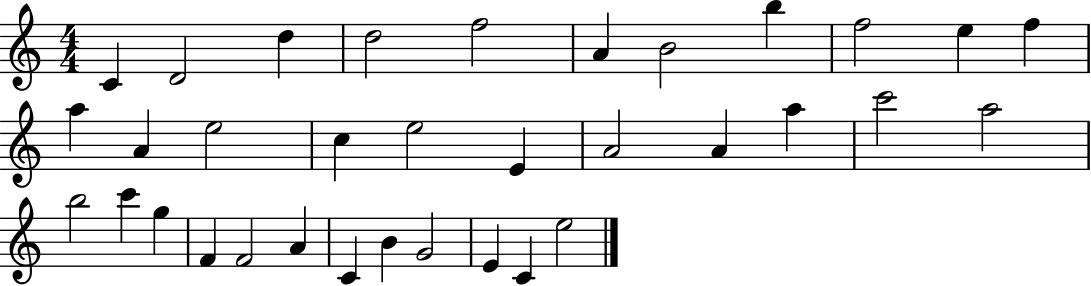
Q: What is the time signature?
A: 4/4